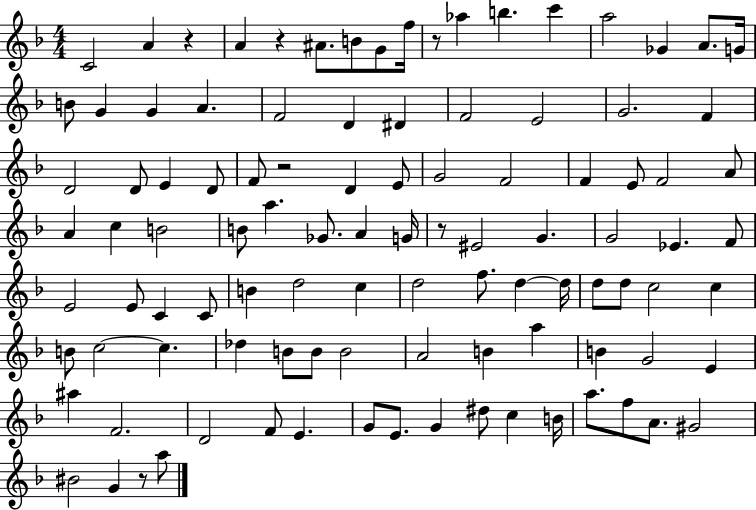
C4/h A4/q R/q A4/q R/q A#4/e. B4/e G4/e F5/s R/e Ab5/q B5/q. C6/q A5/h Gb4/q A4/e. G4/s B4/e G4/q G4/q A4/q. F4/h D4/q D#4/q F4/h E4/h G4/h. F4/q D4/h D4/e E4/q D4/e F4/e R/h D4/q E4/e G4/h F4/h F4/q E4/e F4/h A4/e A4/q C5/q B4/h B4/e A5/q. Gb4/e. A4/q G4/s R/e E#4/h G4/q. G4/h Eb4/q. F4/e E4/h E4/e C4/q C4/e B4/q D5/h C5/q D5/h F5/e. D5/q D5/s D5/e D5/e C5/h C5/q B4/e C5/h C5/q. Db5/q B4/e B4/e B4/h A4/h B4/q A5/q B4/q G4/h E4/q A#5/q F4/h. D4/h F4/e E4/q. G4/e E4/e. G4/q D#5/e C5/q B4/s A5/e. F5/e A4/e. G#4/h B#4/h G4/q R/e A5/e